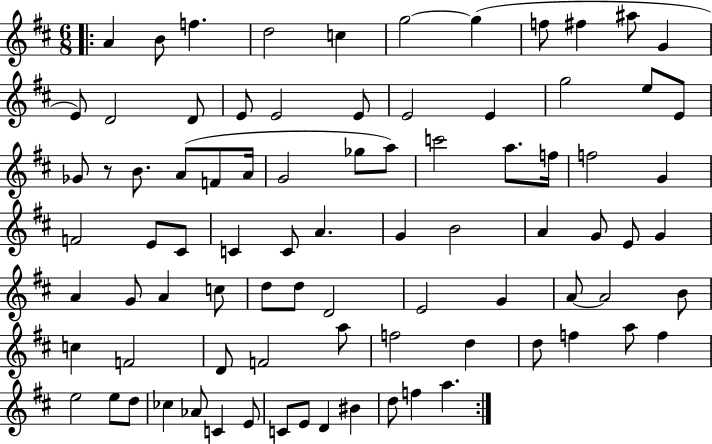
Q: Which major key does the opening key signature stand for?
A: D major